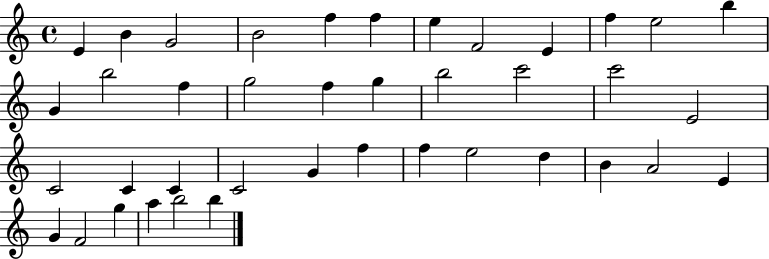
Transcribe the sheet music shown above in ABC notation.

X:1
T:
M:C
L:1/8
K:C
E2 B2 G4 | B4 f2 f2 | e2 F4 E2 | f2 e4 b2 |
G2 b4 f2 | g4 f2 g2 | b4 c'4 | c'4 E4 |
C4 C2 C2 | C4 G2 f2 | f2 e4 d2 | B2 A4 E2 |
G2 F4 g2 | a2 b4 b2 |]